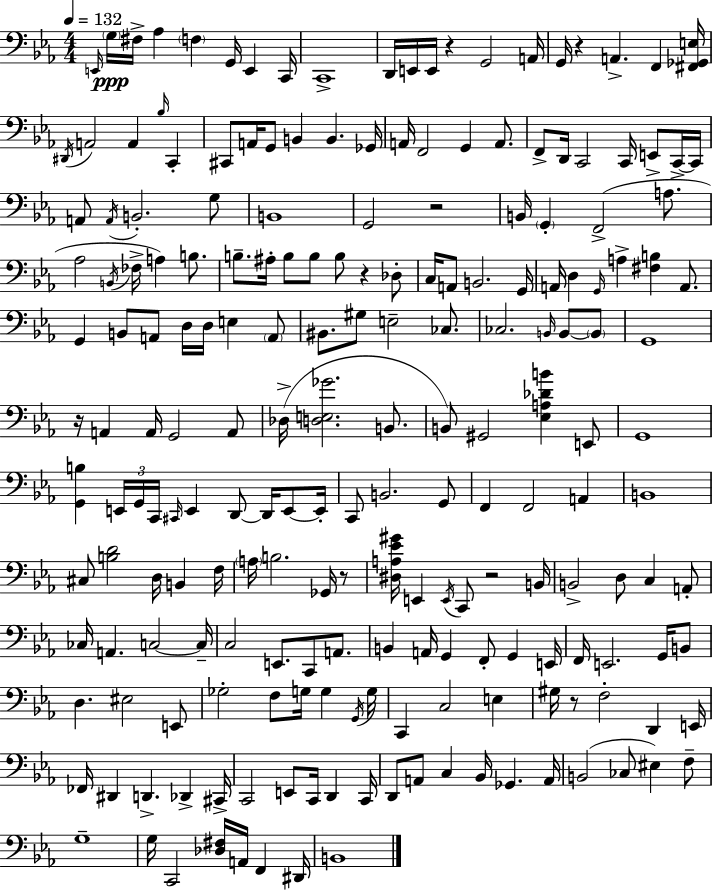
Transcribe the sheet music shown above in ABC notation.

X:1
T:
M:4/4
L:1/8
Q:1/4=132
K:Eb clef=bass
{=E,,/2} !ppp!G,/2 !accent!^F,/2 A,2 =F,2 G,,/2 =E,,2 C,,/2 | !accent!C,,8 | D,,/2 =E,,/2 =E,,/2 z2 G,,4 =A,,/2 | G,,/2 z2 !accent!=A,,3 F,,2 [^F,,_G,,=E,]/2 |
{/^D,,/2} =A,,4 =A,,2 {B,/2} .C,,2 | ^C,, =A,,/2 G,, =B,,2 =B,,3 _G,,/2 | =A,,/2 F,,4 G,,2 =A,,3/2 | !accent!F,, D,,/2 C,,4 C,,/2 !accent!=E,, !accent!C,,/2- C,,/2 |
=A,, {/=A,,/2} .=B,,6 G, | =B,,8 | G,,4 z4 | =B,,/2 .G,,2 (!accent!F,,4 =A,3/2 |
A,4 {/=B,,/2} !accent!_F,/2 =A,2) =B,3/2 | !tenuto!=B,3/2 .^A,/2 =B, =B, =B, z2 ._D, | C,/2 =A,, =B,,6 G,,/2 | =A,,/2 D,2 {G,,/2} !accent!=A,2 [^F,=B,]2 =A,,3/2 |
G,,2 =B,, =A,, D,/2 D,/2 =E,2 =A,, | ^B,,3/2 ^G, !tenuto!=E,4 _C,3/2 | _C,6 {=B,,/2} =B,,- =B,, | G,,8 |
z/2 =A,,2 =A,,/2 G,,4 =A,, | (!accent!_D,/2 [=D,=E,_G]6 =B,,3/2 | =B,,) ^G,,4 [E,=A,_D=B]2 =E,, | G,,8 |
[G,,=B,]2 (3=E,,/2 G,,/2 C,,/2 {^C,,/2} =E,,2 D,,- D,,/2 =E,,- .=E,,/2 | C,, =B,,6 G,, | F,,2 F,,4 =A,,2 | =B,,8 |
^C, [=B,D]4 D,/2 =B,,2 F,/2 | =A,/2 =B,6 _G,,/2 z | [^D,=A,E^G]/2 =E,,2 {/=E,,/2} C,, z4 =B,,/2 | !accent!=B,,4 D, C,2 .=A,, |
_C,/2 =A,,3 =C,4- !tenuto!=C,/2 | C,4 =E,,3/2 C,, =A,,3/2 | =B,,2 =A,,/2 G,,2 .F,, G,,2 =E,,/2 | F,,/2 =E,,6 G,,/2 =B,, |
D,3 ^E,4 =E,, | ._G,4 F, =G,/2 =G,2 {/=G,,/2} =G,/2 | C,,2 C,4 =E,2 | ^G,/2 z .F,4 D,,2 =E,,/2 |
_F,,/2 ^D,,2 !accent!=D,,3 !accent!_D,,2 !accent!^C,,/2 | C,,4 =E,, C,,/2 D,,2 C,,/2 | D,, =A,, C,2 B,,/2 _G,,3 =A,,/2 | (=B,,4 _C, ^E,2) !tenuto!F, |
!tenuto!G,8 | G,/2 C,,4 [_D,^F,]/2 =A,,/2 =F,,2 ^D,,/2 | =B,,8 |]